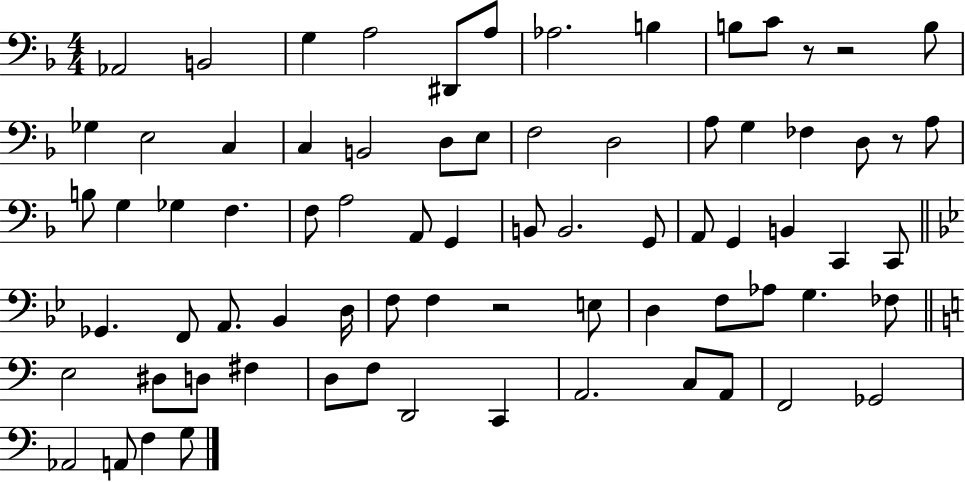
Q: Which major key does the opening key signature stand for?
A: F major